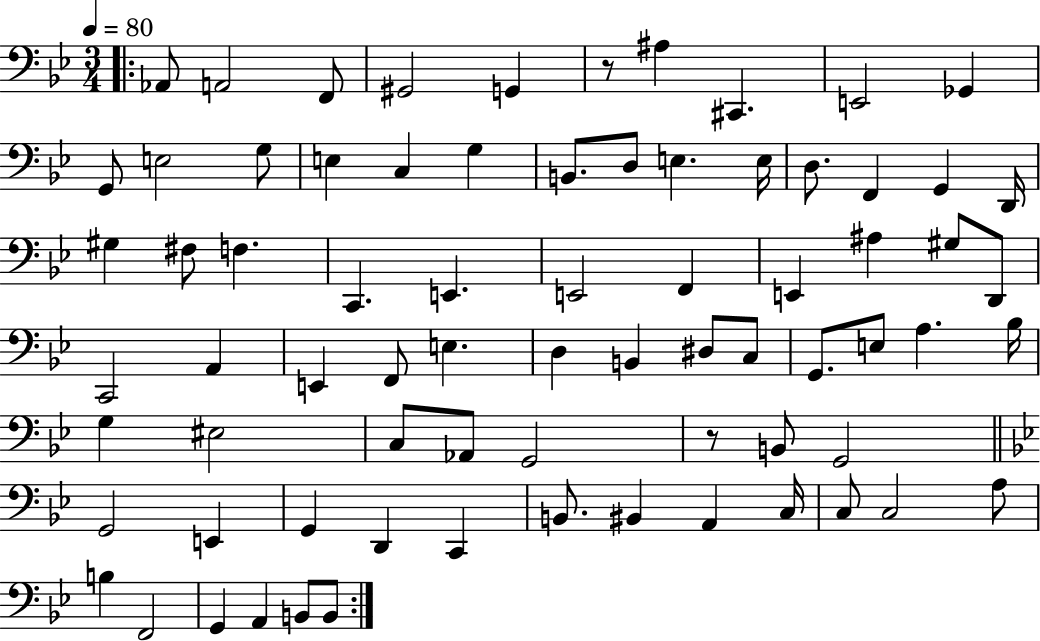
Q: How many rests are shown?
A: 2